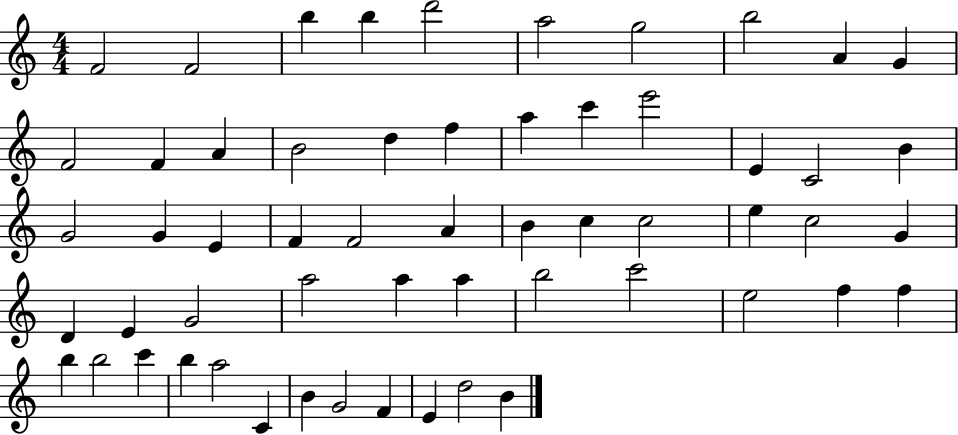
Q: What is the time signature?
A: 4/4